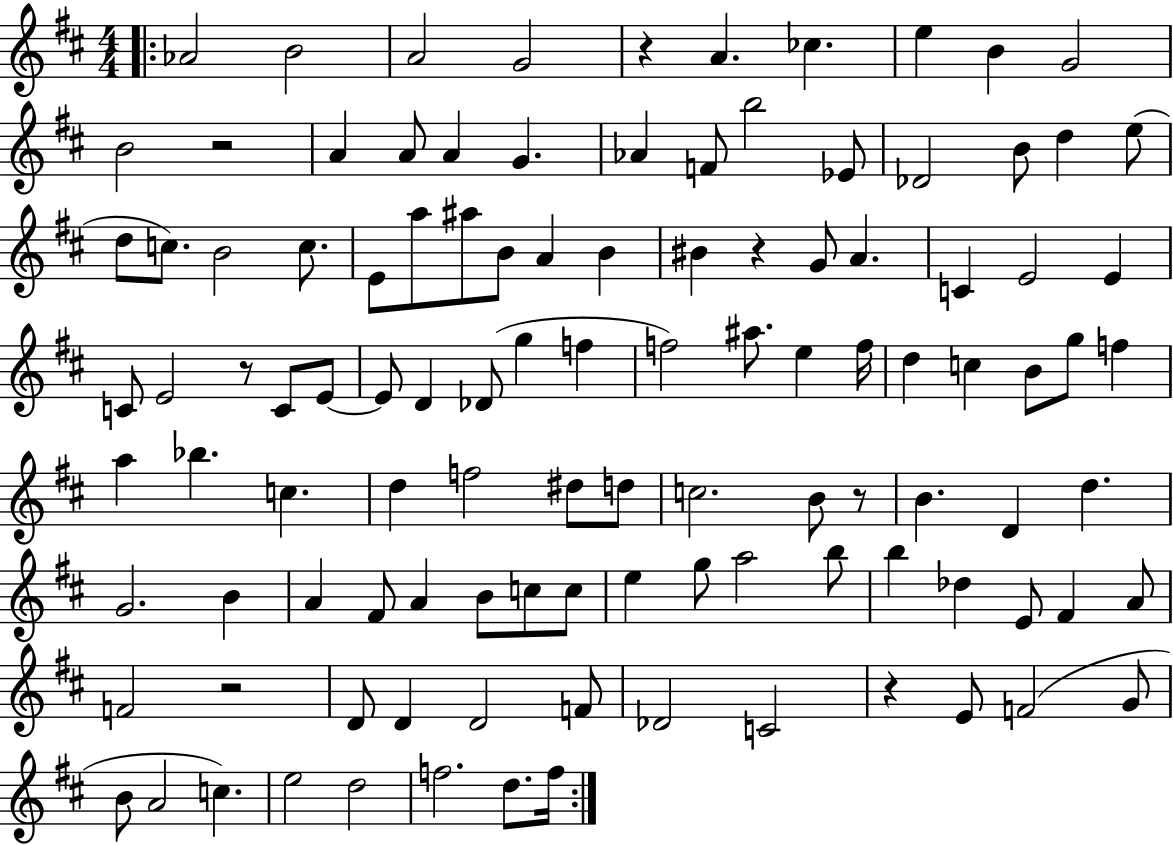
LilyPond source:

{
  \clef treble
  \numericTimeSignature
  \time 4/4
  \key d \major
  \repeat volta 2 { \bar ".|:" aes'2 b'2 | a'2 g'2 | r4 a'4. ces''4. | e''4 b'4 g'2 | \break b'2 r2 | a'4 a'8 a'4 g'4. | aes'4 f'8 b''2 ees'8 | des'2 b'8 d''4 e''8( | \break d''8 c''8.) b'2 c''8. | e'8 a''8 ais''8 b'8 a'4 b'4 | bis'4 r4 g'8 a'4. | c'4 e'2 e'4 | \break c'8 e'2 r8 c'8 e'8~ | e'8 d'4 des'8( g''4 f''4 | f''2) ais''8. e''4 f''16 | d''4 c''4 b'8 g''8 f''4 | \break a''4 bes''4. c''4. | d''4 f''2 dis''8 d''8 | c''2. b'8 r8 | b'4. d'4 d''4. | \break g'2. b'4 | a'4 fis'8 a'4 b'8 c''8 c''8 | e''4 g''8 a''2 b''8 | b''4 des''4 e'8 fis'4 a'8 | \break f'2 r2 | d'8 d'4 d'2 f'8 | des'2 c'2 | r4 e'8 f'2( g'8 | \break b'8 a'2 c''4.) | e''2 d''2 | f''2. d''8. f''16 | }
}